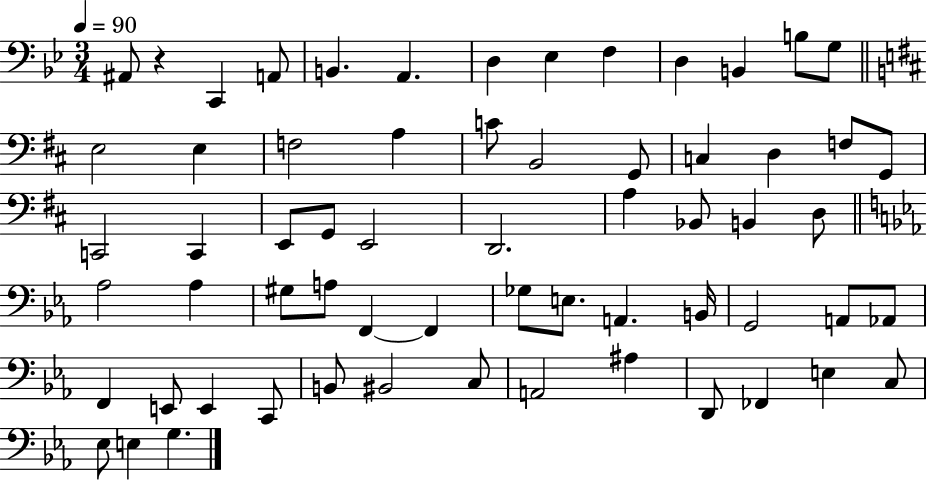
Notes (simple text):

A#2/e R/q C2/q A2/e B2/q. A2/q. D3/q Eb3/q F3/q D3/q B2/q B3/e G3/e E3/h E3/q F3/h A3/q C4/e B2/h G2/e C3/q D3/q F3/e G2/e C2/h C2/q E2/e G2/e E2/h D2/h. A3/q Bb2/e B2/q D3/e Ab3/h Ab3/q G#3/e A3/e F2/q F2/q Gb3/e E3/e. A2/q. B2/s G2/h A2/e Ab2/e F2/q E2/e E2/q C2/e B2/e B#2/h C3/e A2/h A#3/q D2/e Fb2/q E3/q C3/e Eb3/e E3/q G3/q.